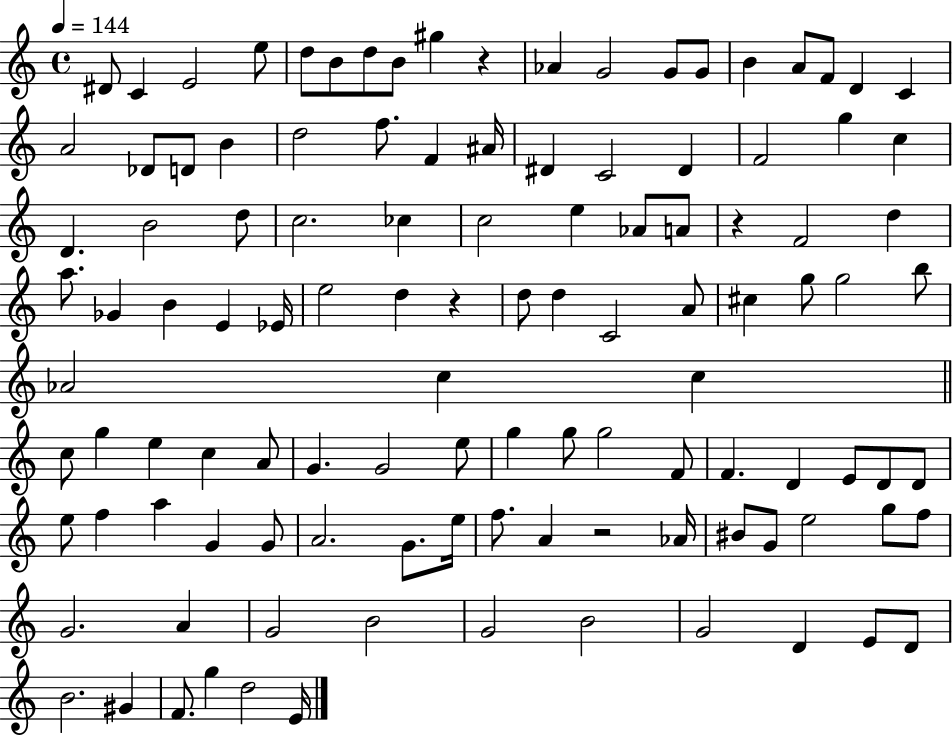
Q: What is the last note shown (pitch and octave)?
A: E4